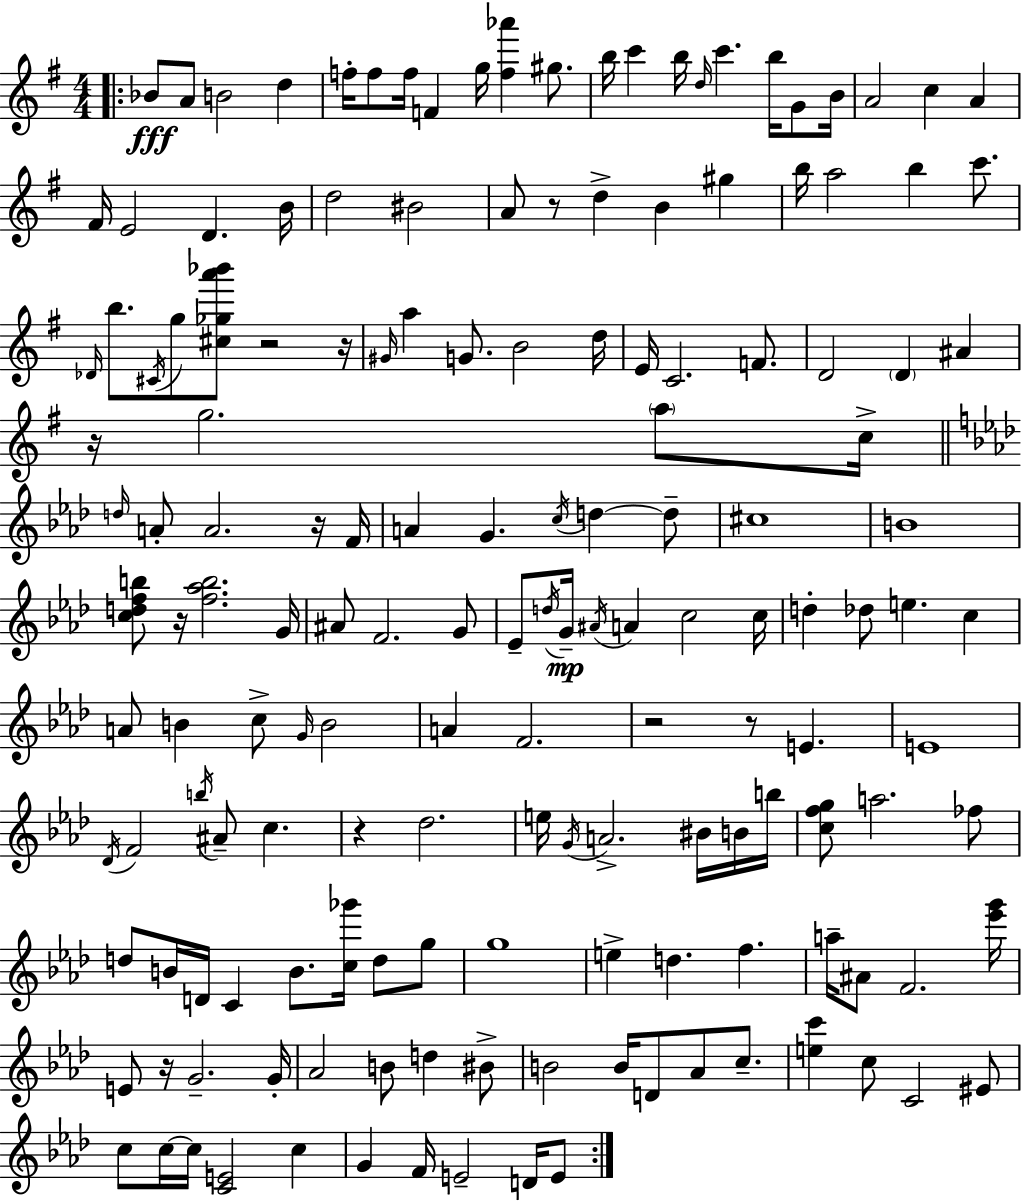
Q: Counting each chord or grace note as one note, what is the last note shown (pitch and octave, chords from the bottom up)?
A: E4